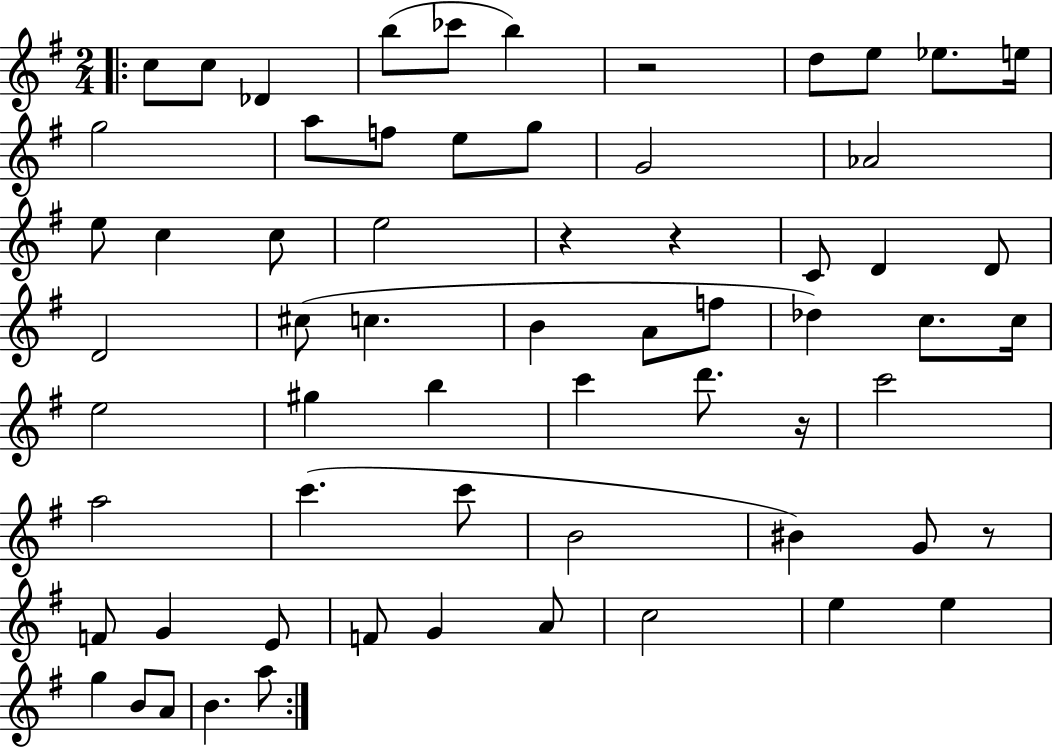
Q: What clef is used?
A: treble